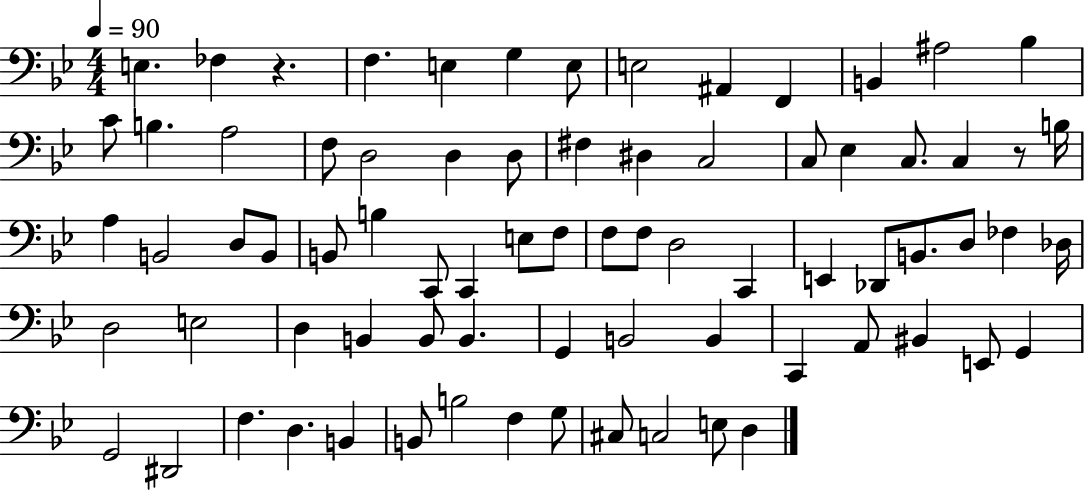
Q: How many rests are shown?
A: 2